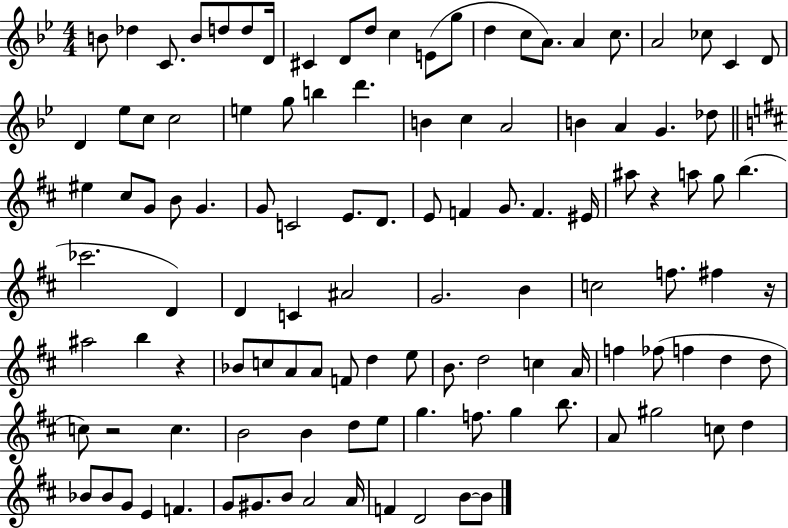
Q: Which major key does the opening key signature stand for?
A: Bb major